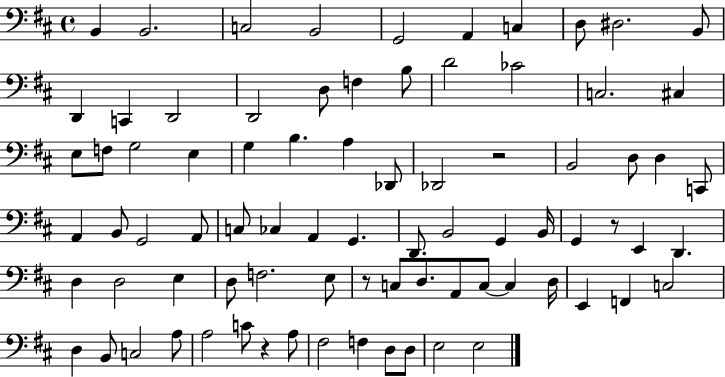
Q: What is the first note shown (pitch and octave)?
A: B2